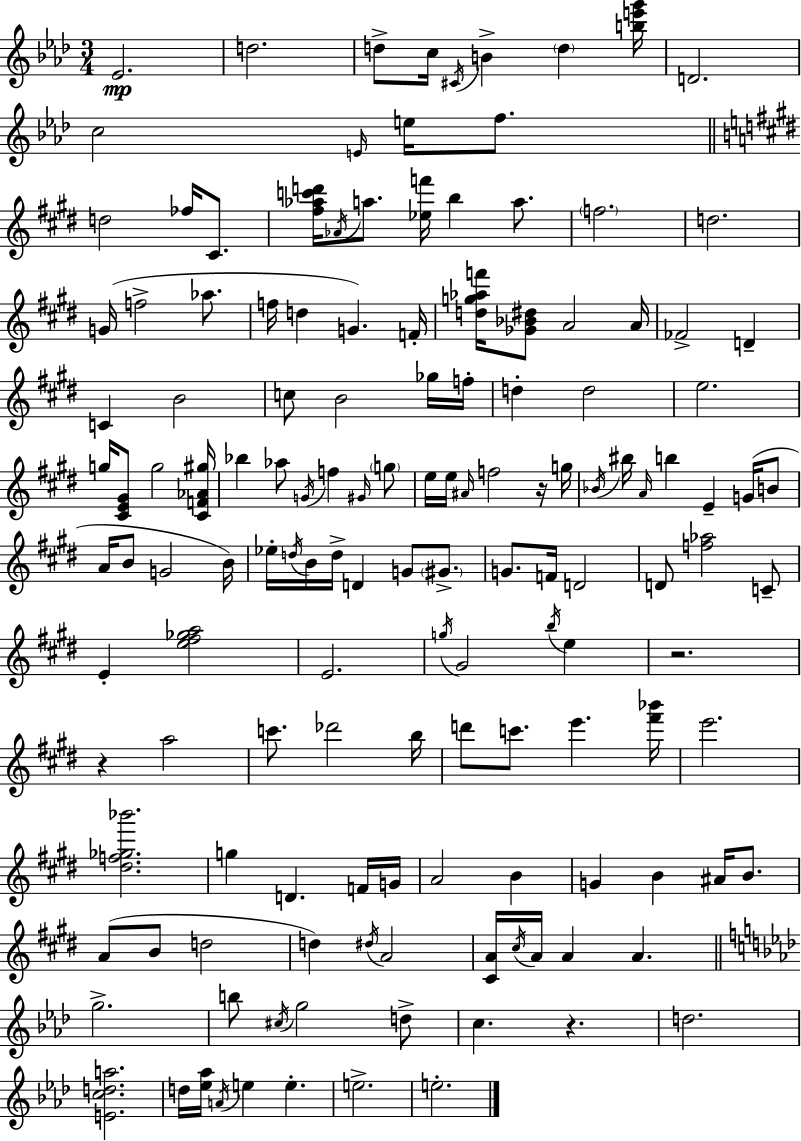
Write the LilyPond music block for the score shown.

{
  \clef treble
  \numericTimeSignature
  \time 3/4
  \key aes \major
  ees'2.\mp | d''2. | d''8-> c''16 \acciaccatura { cis'16 } b'4-> \parenthesize d''4 <b'' e''' g'''>16 | d'2. | \break c''2 \grace { e'16 } e''16 f''8. | \bar "||" \break \key e \major d''2 fes''16 cis'8. | <fis'' aes'' c''' d'''>16 \acciaccatura { aes'16 } a''8. <ees'' f'''>16 b''4 a''8. | \parenthesize f''2. | d''2. | \break g'16( f''2-> aes''8. | f''16 d''4 g'4.) f'16-. | <d'' g'' aes'' f'''>16 <ges' bes' dis''>8 a'2 a'16 | fes'2-> d'4-- | \break c'4 b'2 | c''8 b'2 ges''16 f''16-. | d''4-. d''2 | e''2. | \break g''16 <cis' e' gis'>8 g''2 <cis' f' aes' gis''>16 | bes''4 aes''8 \acciaccatura { g'16 } f''4 \grace { gis'16 } \parenthesize g''8 | e''16 e''16 \grace { ais'16 } f''2 r16 g''16 | \acciaccatura { bes'16 } bis''16 \grace { a'16 } b''4 e'4-- g'16( b'8 | \break a'16 b'8 g'2 b'16) | ees''16-. \acciaccatura { d''16 } b'16 d''16-> d'4 g'8 \parenthesize gis'8.-> | g'8. f'16 d'2 | d'8 <f'' aes''>2 c'8-- | \break e'4-. <e'' fis'' ges'' a''>2 | e'2. | \acciaccatura { g''16 } gis'2 \acciaccatura { b''16 } e''4 | r2. | \break r4 a''2 | c'''8. des'''2 b''16 | d'''8 c'''8. e'''4. <fis''' bes'''>16 | e'''2. | \break <dis'' f'' ges'' bes'''>2. | g''4 d'4. f'16 g'16 | a'2 b'4 | g'4 b'4 ais'16 b'8. | \break a'8( b'8 d''2 | d''4) \acciaccatura { dis''16 } a'2 | <cis' a'>16 \acciaccatura { cis''16 } a'16 a'4 a'4. | \bar "||" \break \key aes \major g''2.-> | b''8 \acciaccatura { cis''16 } g''2 d''8-> | c''4. r4. | d''2. | \break <e' c'' d'' a''>2. | d''16 <ees'' aes''>16 \acciaccatura { a'16 } e''4 e''4.-. | e''2.-> | e''2.-. | \break \bar "|."
}